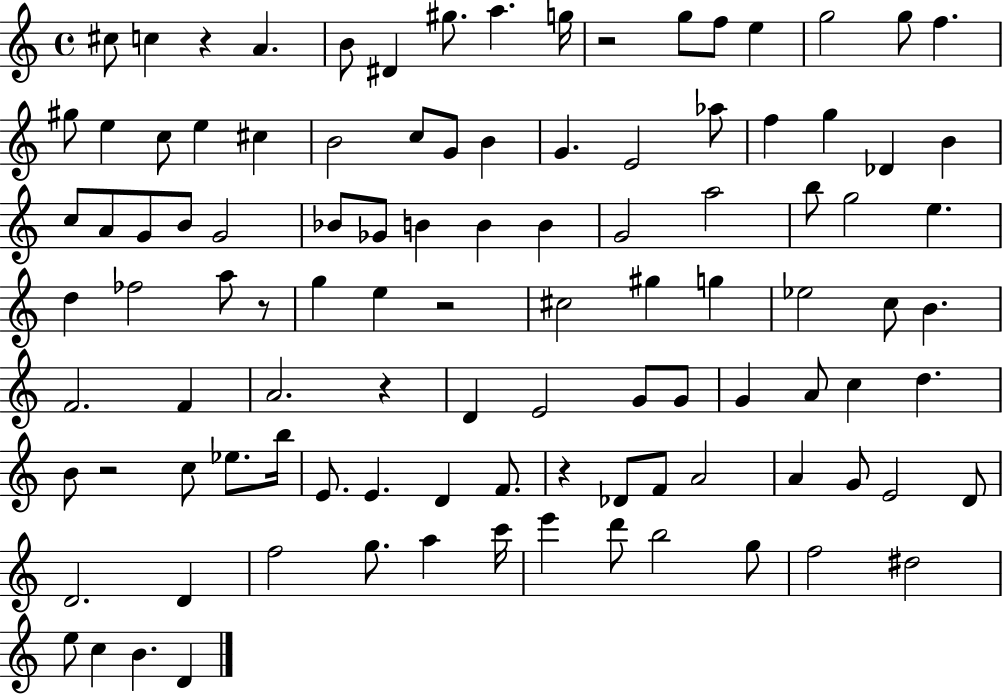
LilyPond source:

{
  \clef treble
  \time 4/4
  \defaultTimeSignature
  \key c \major
  cis''8 c''4 r4 a'4. | b'8 dis'4 gis''8. a''4. g''16 | r2 g''8 f''8 e''4 | g''2 g''8 f''4. | \break gis''8 e''4 c''8 e''4 cis''4 | b'2 c''8 g'8 b'4 | g'4. e'2 aes''8 | f''4 g''4 des'4 b'4 | \break c''8 a'8 g'8 b'8 g'2 | bes'8 ges'8 b'4 b'4 b'4 | g'2 a''2 | b''8 g''2 e''4. | \break d''4 fes''2 a''8 r8 | g''4 e''4 r2 | cis''2 gis''4 g''4 | ees''2 c''8 b'4. | \break f'2. f'4 | a'2. r4 | d'4 e'2 g'8 g'8 | g'4 a'8 c''4 d''4. | \break b'8 r2 c''8 ees''8. b''16 | e'8. e'4. d'4 f'8. | r4 des'8 f'8 a'2 | a'4 g'8 e'2 d'8 | \break d'2. d'4 | f''2 g''8. a''4 c'''16 | e'''4 d'''8 b''2 g''8 | f''2 dis''2 | \break e''8 c''4 b'4. d'4 | \bar "|."
}